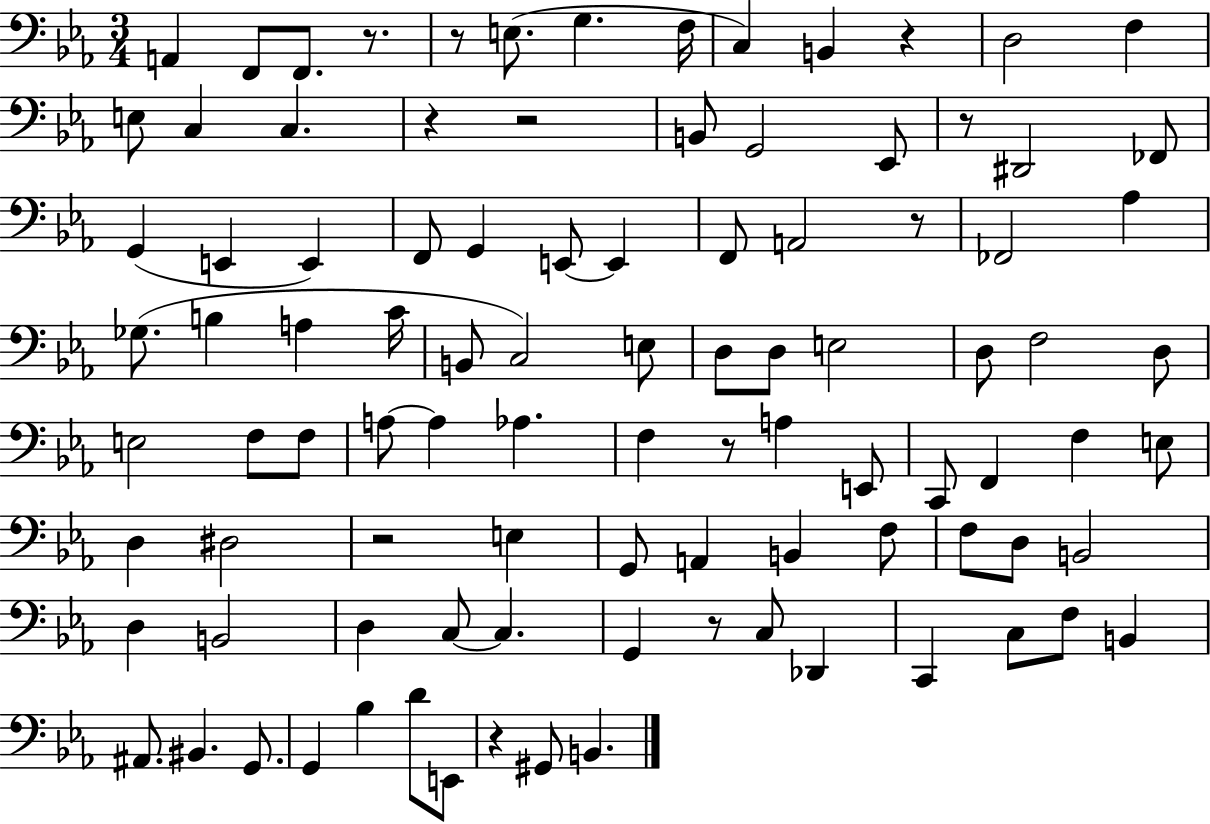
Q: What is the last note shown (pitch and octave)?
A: B2